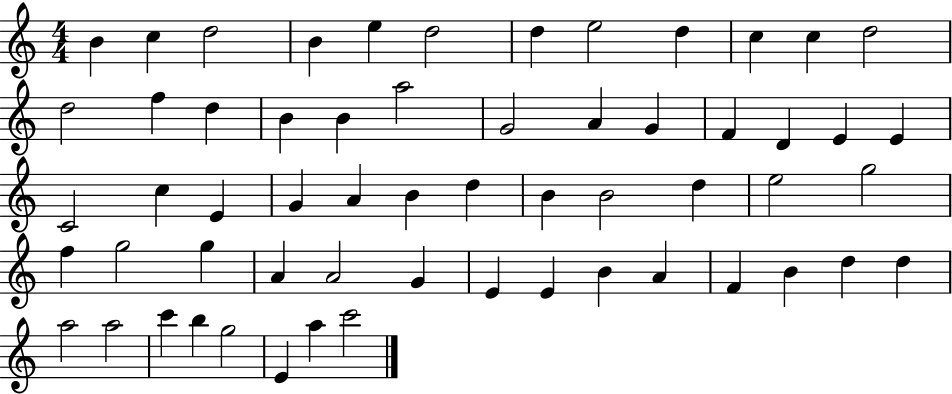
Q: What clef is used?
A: treble